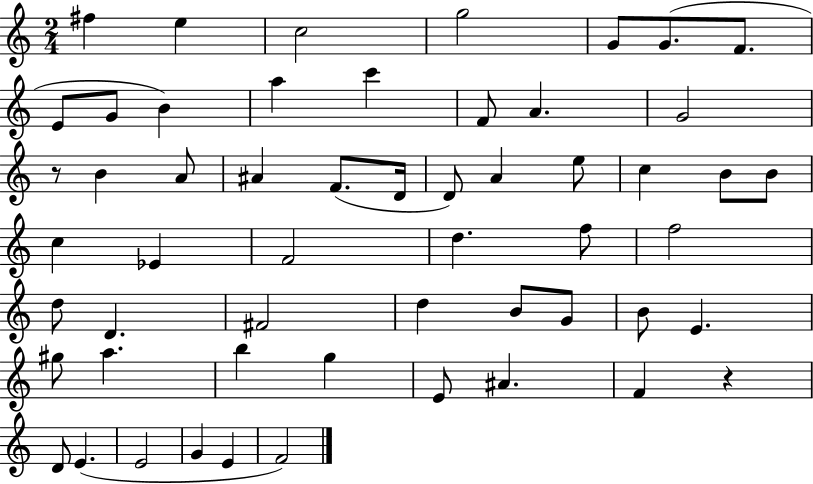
F#5/q E5/q C5/h G5/h G4/e G4/e. F4/e. E4/e G4/e B4/q A5/q C6/q F4/e A4/q. G4/h R/e B4/q A4/e A#4/q F4/e. D4/s D4/e A4/q E5/e C5/q B4/e B4/e C5/q Eb4/q F4/h D5/q. F5/e F5/h D5/e D4/q. F#4/h D5/q B4/e G4/e B4/e E4/q. G#5/e A5/q. B5/q G5/q E4/e A#4/q. F4/q R/q D4/e E4/q. E4/h G4/q E4/q F4/h